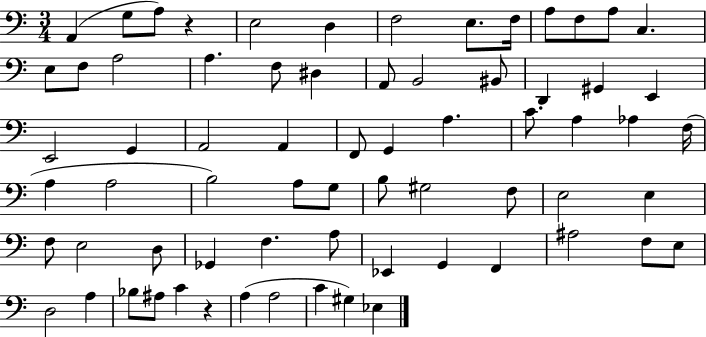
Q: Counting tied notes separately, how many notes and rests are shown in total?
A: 69